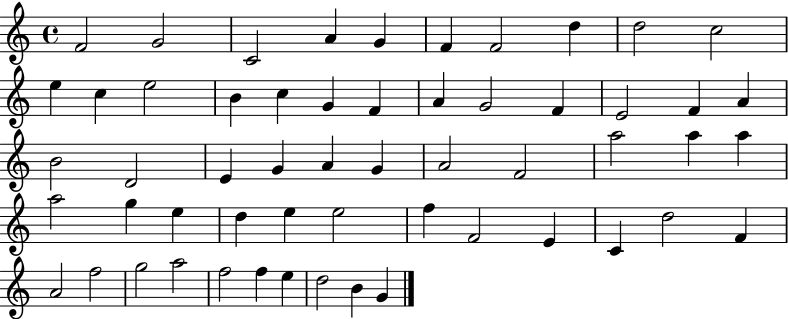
X:1
T:
M:C
L:1/8
K:C
F4 G4 | C4 A2 G2 | F2 F4 d2 | d4 c4 |
e2 c2 e4 | B2 c2 G2 F2 | A2 G4 F2 | E4 F2 A2 |
B4 D4 | E2 G2 A2 G2 | A4 F4 | a4 a2 a2 |
a4 g2 e2 | d2 e2 e4 | f2 F4 E2 | C2 d4 F2 |
A4 f4 | g4 a4 | f4 f2 e2 | d4 B2 G2 |]